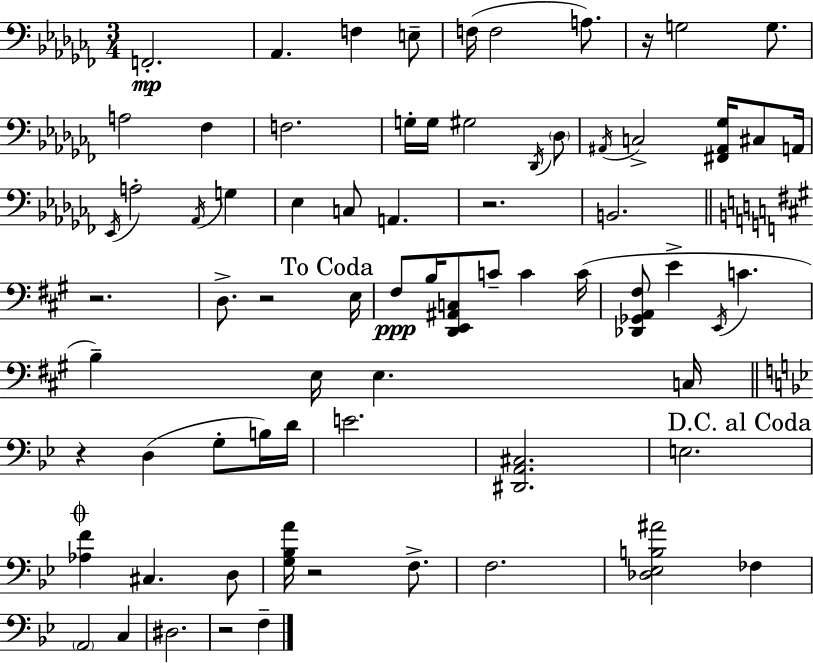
X:1
T:
M:3/4
L:1/8
K:Abm clef=bass
!mp!.=F,,6 | A,,3 =F,2 !tenuto!=E, | (=F,/2 =F,4 =A,3/2) | z/2 =G,4 =G,3/2 |
=A,4 F,2 | =F,6 | .=G,/2 =G,/2 ^G,4 {/D,,/2} D, | {/^A,,/2} !accent!=C,4 [^F,,^A,,G,]/2 ^C, =A,,/2 |
{/E,,/2} .=A,4 {/_A,,/2} =G,2 | E,2 =C, =A,,3 | z6 | =B,,6 ||
K:A clef=bass
z6 | !accent!D,3/2 z4 E,/2 "^To Coda"| !ppp!F, B,/2 [D,,E,,^A,,=C,] !tenuto!=C =C2 (=C/2 | [_D,,_G,,A,,F,] !accent!E2 {/E,,/2} =C3 |
!tenuto!B,2) E,/2 E,3 =C,/2 ||
K:Gm clef=bass
z2 (D,2 .G, =B,/2) D/2 | =E6 | [^D,,A,,^C,]6 | =E,6 "^D.C. al Coda"|
!coda![_A,F]2 ^C,3 D, | [G,B,A]/2 z4 !accent!F,3/2 | F,6 | [_D,E,=B,^A]4 _F,2 |
A,,4 C,2 | ^D,6 | z4 !tenuto!F,2 |]